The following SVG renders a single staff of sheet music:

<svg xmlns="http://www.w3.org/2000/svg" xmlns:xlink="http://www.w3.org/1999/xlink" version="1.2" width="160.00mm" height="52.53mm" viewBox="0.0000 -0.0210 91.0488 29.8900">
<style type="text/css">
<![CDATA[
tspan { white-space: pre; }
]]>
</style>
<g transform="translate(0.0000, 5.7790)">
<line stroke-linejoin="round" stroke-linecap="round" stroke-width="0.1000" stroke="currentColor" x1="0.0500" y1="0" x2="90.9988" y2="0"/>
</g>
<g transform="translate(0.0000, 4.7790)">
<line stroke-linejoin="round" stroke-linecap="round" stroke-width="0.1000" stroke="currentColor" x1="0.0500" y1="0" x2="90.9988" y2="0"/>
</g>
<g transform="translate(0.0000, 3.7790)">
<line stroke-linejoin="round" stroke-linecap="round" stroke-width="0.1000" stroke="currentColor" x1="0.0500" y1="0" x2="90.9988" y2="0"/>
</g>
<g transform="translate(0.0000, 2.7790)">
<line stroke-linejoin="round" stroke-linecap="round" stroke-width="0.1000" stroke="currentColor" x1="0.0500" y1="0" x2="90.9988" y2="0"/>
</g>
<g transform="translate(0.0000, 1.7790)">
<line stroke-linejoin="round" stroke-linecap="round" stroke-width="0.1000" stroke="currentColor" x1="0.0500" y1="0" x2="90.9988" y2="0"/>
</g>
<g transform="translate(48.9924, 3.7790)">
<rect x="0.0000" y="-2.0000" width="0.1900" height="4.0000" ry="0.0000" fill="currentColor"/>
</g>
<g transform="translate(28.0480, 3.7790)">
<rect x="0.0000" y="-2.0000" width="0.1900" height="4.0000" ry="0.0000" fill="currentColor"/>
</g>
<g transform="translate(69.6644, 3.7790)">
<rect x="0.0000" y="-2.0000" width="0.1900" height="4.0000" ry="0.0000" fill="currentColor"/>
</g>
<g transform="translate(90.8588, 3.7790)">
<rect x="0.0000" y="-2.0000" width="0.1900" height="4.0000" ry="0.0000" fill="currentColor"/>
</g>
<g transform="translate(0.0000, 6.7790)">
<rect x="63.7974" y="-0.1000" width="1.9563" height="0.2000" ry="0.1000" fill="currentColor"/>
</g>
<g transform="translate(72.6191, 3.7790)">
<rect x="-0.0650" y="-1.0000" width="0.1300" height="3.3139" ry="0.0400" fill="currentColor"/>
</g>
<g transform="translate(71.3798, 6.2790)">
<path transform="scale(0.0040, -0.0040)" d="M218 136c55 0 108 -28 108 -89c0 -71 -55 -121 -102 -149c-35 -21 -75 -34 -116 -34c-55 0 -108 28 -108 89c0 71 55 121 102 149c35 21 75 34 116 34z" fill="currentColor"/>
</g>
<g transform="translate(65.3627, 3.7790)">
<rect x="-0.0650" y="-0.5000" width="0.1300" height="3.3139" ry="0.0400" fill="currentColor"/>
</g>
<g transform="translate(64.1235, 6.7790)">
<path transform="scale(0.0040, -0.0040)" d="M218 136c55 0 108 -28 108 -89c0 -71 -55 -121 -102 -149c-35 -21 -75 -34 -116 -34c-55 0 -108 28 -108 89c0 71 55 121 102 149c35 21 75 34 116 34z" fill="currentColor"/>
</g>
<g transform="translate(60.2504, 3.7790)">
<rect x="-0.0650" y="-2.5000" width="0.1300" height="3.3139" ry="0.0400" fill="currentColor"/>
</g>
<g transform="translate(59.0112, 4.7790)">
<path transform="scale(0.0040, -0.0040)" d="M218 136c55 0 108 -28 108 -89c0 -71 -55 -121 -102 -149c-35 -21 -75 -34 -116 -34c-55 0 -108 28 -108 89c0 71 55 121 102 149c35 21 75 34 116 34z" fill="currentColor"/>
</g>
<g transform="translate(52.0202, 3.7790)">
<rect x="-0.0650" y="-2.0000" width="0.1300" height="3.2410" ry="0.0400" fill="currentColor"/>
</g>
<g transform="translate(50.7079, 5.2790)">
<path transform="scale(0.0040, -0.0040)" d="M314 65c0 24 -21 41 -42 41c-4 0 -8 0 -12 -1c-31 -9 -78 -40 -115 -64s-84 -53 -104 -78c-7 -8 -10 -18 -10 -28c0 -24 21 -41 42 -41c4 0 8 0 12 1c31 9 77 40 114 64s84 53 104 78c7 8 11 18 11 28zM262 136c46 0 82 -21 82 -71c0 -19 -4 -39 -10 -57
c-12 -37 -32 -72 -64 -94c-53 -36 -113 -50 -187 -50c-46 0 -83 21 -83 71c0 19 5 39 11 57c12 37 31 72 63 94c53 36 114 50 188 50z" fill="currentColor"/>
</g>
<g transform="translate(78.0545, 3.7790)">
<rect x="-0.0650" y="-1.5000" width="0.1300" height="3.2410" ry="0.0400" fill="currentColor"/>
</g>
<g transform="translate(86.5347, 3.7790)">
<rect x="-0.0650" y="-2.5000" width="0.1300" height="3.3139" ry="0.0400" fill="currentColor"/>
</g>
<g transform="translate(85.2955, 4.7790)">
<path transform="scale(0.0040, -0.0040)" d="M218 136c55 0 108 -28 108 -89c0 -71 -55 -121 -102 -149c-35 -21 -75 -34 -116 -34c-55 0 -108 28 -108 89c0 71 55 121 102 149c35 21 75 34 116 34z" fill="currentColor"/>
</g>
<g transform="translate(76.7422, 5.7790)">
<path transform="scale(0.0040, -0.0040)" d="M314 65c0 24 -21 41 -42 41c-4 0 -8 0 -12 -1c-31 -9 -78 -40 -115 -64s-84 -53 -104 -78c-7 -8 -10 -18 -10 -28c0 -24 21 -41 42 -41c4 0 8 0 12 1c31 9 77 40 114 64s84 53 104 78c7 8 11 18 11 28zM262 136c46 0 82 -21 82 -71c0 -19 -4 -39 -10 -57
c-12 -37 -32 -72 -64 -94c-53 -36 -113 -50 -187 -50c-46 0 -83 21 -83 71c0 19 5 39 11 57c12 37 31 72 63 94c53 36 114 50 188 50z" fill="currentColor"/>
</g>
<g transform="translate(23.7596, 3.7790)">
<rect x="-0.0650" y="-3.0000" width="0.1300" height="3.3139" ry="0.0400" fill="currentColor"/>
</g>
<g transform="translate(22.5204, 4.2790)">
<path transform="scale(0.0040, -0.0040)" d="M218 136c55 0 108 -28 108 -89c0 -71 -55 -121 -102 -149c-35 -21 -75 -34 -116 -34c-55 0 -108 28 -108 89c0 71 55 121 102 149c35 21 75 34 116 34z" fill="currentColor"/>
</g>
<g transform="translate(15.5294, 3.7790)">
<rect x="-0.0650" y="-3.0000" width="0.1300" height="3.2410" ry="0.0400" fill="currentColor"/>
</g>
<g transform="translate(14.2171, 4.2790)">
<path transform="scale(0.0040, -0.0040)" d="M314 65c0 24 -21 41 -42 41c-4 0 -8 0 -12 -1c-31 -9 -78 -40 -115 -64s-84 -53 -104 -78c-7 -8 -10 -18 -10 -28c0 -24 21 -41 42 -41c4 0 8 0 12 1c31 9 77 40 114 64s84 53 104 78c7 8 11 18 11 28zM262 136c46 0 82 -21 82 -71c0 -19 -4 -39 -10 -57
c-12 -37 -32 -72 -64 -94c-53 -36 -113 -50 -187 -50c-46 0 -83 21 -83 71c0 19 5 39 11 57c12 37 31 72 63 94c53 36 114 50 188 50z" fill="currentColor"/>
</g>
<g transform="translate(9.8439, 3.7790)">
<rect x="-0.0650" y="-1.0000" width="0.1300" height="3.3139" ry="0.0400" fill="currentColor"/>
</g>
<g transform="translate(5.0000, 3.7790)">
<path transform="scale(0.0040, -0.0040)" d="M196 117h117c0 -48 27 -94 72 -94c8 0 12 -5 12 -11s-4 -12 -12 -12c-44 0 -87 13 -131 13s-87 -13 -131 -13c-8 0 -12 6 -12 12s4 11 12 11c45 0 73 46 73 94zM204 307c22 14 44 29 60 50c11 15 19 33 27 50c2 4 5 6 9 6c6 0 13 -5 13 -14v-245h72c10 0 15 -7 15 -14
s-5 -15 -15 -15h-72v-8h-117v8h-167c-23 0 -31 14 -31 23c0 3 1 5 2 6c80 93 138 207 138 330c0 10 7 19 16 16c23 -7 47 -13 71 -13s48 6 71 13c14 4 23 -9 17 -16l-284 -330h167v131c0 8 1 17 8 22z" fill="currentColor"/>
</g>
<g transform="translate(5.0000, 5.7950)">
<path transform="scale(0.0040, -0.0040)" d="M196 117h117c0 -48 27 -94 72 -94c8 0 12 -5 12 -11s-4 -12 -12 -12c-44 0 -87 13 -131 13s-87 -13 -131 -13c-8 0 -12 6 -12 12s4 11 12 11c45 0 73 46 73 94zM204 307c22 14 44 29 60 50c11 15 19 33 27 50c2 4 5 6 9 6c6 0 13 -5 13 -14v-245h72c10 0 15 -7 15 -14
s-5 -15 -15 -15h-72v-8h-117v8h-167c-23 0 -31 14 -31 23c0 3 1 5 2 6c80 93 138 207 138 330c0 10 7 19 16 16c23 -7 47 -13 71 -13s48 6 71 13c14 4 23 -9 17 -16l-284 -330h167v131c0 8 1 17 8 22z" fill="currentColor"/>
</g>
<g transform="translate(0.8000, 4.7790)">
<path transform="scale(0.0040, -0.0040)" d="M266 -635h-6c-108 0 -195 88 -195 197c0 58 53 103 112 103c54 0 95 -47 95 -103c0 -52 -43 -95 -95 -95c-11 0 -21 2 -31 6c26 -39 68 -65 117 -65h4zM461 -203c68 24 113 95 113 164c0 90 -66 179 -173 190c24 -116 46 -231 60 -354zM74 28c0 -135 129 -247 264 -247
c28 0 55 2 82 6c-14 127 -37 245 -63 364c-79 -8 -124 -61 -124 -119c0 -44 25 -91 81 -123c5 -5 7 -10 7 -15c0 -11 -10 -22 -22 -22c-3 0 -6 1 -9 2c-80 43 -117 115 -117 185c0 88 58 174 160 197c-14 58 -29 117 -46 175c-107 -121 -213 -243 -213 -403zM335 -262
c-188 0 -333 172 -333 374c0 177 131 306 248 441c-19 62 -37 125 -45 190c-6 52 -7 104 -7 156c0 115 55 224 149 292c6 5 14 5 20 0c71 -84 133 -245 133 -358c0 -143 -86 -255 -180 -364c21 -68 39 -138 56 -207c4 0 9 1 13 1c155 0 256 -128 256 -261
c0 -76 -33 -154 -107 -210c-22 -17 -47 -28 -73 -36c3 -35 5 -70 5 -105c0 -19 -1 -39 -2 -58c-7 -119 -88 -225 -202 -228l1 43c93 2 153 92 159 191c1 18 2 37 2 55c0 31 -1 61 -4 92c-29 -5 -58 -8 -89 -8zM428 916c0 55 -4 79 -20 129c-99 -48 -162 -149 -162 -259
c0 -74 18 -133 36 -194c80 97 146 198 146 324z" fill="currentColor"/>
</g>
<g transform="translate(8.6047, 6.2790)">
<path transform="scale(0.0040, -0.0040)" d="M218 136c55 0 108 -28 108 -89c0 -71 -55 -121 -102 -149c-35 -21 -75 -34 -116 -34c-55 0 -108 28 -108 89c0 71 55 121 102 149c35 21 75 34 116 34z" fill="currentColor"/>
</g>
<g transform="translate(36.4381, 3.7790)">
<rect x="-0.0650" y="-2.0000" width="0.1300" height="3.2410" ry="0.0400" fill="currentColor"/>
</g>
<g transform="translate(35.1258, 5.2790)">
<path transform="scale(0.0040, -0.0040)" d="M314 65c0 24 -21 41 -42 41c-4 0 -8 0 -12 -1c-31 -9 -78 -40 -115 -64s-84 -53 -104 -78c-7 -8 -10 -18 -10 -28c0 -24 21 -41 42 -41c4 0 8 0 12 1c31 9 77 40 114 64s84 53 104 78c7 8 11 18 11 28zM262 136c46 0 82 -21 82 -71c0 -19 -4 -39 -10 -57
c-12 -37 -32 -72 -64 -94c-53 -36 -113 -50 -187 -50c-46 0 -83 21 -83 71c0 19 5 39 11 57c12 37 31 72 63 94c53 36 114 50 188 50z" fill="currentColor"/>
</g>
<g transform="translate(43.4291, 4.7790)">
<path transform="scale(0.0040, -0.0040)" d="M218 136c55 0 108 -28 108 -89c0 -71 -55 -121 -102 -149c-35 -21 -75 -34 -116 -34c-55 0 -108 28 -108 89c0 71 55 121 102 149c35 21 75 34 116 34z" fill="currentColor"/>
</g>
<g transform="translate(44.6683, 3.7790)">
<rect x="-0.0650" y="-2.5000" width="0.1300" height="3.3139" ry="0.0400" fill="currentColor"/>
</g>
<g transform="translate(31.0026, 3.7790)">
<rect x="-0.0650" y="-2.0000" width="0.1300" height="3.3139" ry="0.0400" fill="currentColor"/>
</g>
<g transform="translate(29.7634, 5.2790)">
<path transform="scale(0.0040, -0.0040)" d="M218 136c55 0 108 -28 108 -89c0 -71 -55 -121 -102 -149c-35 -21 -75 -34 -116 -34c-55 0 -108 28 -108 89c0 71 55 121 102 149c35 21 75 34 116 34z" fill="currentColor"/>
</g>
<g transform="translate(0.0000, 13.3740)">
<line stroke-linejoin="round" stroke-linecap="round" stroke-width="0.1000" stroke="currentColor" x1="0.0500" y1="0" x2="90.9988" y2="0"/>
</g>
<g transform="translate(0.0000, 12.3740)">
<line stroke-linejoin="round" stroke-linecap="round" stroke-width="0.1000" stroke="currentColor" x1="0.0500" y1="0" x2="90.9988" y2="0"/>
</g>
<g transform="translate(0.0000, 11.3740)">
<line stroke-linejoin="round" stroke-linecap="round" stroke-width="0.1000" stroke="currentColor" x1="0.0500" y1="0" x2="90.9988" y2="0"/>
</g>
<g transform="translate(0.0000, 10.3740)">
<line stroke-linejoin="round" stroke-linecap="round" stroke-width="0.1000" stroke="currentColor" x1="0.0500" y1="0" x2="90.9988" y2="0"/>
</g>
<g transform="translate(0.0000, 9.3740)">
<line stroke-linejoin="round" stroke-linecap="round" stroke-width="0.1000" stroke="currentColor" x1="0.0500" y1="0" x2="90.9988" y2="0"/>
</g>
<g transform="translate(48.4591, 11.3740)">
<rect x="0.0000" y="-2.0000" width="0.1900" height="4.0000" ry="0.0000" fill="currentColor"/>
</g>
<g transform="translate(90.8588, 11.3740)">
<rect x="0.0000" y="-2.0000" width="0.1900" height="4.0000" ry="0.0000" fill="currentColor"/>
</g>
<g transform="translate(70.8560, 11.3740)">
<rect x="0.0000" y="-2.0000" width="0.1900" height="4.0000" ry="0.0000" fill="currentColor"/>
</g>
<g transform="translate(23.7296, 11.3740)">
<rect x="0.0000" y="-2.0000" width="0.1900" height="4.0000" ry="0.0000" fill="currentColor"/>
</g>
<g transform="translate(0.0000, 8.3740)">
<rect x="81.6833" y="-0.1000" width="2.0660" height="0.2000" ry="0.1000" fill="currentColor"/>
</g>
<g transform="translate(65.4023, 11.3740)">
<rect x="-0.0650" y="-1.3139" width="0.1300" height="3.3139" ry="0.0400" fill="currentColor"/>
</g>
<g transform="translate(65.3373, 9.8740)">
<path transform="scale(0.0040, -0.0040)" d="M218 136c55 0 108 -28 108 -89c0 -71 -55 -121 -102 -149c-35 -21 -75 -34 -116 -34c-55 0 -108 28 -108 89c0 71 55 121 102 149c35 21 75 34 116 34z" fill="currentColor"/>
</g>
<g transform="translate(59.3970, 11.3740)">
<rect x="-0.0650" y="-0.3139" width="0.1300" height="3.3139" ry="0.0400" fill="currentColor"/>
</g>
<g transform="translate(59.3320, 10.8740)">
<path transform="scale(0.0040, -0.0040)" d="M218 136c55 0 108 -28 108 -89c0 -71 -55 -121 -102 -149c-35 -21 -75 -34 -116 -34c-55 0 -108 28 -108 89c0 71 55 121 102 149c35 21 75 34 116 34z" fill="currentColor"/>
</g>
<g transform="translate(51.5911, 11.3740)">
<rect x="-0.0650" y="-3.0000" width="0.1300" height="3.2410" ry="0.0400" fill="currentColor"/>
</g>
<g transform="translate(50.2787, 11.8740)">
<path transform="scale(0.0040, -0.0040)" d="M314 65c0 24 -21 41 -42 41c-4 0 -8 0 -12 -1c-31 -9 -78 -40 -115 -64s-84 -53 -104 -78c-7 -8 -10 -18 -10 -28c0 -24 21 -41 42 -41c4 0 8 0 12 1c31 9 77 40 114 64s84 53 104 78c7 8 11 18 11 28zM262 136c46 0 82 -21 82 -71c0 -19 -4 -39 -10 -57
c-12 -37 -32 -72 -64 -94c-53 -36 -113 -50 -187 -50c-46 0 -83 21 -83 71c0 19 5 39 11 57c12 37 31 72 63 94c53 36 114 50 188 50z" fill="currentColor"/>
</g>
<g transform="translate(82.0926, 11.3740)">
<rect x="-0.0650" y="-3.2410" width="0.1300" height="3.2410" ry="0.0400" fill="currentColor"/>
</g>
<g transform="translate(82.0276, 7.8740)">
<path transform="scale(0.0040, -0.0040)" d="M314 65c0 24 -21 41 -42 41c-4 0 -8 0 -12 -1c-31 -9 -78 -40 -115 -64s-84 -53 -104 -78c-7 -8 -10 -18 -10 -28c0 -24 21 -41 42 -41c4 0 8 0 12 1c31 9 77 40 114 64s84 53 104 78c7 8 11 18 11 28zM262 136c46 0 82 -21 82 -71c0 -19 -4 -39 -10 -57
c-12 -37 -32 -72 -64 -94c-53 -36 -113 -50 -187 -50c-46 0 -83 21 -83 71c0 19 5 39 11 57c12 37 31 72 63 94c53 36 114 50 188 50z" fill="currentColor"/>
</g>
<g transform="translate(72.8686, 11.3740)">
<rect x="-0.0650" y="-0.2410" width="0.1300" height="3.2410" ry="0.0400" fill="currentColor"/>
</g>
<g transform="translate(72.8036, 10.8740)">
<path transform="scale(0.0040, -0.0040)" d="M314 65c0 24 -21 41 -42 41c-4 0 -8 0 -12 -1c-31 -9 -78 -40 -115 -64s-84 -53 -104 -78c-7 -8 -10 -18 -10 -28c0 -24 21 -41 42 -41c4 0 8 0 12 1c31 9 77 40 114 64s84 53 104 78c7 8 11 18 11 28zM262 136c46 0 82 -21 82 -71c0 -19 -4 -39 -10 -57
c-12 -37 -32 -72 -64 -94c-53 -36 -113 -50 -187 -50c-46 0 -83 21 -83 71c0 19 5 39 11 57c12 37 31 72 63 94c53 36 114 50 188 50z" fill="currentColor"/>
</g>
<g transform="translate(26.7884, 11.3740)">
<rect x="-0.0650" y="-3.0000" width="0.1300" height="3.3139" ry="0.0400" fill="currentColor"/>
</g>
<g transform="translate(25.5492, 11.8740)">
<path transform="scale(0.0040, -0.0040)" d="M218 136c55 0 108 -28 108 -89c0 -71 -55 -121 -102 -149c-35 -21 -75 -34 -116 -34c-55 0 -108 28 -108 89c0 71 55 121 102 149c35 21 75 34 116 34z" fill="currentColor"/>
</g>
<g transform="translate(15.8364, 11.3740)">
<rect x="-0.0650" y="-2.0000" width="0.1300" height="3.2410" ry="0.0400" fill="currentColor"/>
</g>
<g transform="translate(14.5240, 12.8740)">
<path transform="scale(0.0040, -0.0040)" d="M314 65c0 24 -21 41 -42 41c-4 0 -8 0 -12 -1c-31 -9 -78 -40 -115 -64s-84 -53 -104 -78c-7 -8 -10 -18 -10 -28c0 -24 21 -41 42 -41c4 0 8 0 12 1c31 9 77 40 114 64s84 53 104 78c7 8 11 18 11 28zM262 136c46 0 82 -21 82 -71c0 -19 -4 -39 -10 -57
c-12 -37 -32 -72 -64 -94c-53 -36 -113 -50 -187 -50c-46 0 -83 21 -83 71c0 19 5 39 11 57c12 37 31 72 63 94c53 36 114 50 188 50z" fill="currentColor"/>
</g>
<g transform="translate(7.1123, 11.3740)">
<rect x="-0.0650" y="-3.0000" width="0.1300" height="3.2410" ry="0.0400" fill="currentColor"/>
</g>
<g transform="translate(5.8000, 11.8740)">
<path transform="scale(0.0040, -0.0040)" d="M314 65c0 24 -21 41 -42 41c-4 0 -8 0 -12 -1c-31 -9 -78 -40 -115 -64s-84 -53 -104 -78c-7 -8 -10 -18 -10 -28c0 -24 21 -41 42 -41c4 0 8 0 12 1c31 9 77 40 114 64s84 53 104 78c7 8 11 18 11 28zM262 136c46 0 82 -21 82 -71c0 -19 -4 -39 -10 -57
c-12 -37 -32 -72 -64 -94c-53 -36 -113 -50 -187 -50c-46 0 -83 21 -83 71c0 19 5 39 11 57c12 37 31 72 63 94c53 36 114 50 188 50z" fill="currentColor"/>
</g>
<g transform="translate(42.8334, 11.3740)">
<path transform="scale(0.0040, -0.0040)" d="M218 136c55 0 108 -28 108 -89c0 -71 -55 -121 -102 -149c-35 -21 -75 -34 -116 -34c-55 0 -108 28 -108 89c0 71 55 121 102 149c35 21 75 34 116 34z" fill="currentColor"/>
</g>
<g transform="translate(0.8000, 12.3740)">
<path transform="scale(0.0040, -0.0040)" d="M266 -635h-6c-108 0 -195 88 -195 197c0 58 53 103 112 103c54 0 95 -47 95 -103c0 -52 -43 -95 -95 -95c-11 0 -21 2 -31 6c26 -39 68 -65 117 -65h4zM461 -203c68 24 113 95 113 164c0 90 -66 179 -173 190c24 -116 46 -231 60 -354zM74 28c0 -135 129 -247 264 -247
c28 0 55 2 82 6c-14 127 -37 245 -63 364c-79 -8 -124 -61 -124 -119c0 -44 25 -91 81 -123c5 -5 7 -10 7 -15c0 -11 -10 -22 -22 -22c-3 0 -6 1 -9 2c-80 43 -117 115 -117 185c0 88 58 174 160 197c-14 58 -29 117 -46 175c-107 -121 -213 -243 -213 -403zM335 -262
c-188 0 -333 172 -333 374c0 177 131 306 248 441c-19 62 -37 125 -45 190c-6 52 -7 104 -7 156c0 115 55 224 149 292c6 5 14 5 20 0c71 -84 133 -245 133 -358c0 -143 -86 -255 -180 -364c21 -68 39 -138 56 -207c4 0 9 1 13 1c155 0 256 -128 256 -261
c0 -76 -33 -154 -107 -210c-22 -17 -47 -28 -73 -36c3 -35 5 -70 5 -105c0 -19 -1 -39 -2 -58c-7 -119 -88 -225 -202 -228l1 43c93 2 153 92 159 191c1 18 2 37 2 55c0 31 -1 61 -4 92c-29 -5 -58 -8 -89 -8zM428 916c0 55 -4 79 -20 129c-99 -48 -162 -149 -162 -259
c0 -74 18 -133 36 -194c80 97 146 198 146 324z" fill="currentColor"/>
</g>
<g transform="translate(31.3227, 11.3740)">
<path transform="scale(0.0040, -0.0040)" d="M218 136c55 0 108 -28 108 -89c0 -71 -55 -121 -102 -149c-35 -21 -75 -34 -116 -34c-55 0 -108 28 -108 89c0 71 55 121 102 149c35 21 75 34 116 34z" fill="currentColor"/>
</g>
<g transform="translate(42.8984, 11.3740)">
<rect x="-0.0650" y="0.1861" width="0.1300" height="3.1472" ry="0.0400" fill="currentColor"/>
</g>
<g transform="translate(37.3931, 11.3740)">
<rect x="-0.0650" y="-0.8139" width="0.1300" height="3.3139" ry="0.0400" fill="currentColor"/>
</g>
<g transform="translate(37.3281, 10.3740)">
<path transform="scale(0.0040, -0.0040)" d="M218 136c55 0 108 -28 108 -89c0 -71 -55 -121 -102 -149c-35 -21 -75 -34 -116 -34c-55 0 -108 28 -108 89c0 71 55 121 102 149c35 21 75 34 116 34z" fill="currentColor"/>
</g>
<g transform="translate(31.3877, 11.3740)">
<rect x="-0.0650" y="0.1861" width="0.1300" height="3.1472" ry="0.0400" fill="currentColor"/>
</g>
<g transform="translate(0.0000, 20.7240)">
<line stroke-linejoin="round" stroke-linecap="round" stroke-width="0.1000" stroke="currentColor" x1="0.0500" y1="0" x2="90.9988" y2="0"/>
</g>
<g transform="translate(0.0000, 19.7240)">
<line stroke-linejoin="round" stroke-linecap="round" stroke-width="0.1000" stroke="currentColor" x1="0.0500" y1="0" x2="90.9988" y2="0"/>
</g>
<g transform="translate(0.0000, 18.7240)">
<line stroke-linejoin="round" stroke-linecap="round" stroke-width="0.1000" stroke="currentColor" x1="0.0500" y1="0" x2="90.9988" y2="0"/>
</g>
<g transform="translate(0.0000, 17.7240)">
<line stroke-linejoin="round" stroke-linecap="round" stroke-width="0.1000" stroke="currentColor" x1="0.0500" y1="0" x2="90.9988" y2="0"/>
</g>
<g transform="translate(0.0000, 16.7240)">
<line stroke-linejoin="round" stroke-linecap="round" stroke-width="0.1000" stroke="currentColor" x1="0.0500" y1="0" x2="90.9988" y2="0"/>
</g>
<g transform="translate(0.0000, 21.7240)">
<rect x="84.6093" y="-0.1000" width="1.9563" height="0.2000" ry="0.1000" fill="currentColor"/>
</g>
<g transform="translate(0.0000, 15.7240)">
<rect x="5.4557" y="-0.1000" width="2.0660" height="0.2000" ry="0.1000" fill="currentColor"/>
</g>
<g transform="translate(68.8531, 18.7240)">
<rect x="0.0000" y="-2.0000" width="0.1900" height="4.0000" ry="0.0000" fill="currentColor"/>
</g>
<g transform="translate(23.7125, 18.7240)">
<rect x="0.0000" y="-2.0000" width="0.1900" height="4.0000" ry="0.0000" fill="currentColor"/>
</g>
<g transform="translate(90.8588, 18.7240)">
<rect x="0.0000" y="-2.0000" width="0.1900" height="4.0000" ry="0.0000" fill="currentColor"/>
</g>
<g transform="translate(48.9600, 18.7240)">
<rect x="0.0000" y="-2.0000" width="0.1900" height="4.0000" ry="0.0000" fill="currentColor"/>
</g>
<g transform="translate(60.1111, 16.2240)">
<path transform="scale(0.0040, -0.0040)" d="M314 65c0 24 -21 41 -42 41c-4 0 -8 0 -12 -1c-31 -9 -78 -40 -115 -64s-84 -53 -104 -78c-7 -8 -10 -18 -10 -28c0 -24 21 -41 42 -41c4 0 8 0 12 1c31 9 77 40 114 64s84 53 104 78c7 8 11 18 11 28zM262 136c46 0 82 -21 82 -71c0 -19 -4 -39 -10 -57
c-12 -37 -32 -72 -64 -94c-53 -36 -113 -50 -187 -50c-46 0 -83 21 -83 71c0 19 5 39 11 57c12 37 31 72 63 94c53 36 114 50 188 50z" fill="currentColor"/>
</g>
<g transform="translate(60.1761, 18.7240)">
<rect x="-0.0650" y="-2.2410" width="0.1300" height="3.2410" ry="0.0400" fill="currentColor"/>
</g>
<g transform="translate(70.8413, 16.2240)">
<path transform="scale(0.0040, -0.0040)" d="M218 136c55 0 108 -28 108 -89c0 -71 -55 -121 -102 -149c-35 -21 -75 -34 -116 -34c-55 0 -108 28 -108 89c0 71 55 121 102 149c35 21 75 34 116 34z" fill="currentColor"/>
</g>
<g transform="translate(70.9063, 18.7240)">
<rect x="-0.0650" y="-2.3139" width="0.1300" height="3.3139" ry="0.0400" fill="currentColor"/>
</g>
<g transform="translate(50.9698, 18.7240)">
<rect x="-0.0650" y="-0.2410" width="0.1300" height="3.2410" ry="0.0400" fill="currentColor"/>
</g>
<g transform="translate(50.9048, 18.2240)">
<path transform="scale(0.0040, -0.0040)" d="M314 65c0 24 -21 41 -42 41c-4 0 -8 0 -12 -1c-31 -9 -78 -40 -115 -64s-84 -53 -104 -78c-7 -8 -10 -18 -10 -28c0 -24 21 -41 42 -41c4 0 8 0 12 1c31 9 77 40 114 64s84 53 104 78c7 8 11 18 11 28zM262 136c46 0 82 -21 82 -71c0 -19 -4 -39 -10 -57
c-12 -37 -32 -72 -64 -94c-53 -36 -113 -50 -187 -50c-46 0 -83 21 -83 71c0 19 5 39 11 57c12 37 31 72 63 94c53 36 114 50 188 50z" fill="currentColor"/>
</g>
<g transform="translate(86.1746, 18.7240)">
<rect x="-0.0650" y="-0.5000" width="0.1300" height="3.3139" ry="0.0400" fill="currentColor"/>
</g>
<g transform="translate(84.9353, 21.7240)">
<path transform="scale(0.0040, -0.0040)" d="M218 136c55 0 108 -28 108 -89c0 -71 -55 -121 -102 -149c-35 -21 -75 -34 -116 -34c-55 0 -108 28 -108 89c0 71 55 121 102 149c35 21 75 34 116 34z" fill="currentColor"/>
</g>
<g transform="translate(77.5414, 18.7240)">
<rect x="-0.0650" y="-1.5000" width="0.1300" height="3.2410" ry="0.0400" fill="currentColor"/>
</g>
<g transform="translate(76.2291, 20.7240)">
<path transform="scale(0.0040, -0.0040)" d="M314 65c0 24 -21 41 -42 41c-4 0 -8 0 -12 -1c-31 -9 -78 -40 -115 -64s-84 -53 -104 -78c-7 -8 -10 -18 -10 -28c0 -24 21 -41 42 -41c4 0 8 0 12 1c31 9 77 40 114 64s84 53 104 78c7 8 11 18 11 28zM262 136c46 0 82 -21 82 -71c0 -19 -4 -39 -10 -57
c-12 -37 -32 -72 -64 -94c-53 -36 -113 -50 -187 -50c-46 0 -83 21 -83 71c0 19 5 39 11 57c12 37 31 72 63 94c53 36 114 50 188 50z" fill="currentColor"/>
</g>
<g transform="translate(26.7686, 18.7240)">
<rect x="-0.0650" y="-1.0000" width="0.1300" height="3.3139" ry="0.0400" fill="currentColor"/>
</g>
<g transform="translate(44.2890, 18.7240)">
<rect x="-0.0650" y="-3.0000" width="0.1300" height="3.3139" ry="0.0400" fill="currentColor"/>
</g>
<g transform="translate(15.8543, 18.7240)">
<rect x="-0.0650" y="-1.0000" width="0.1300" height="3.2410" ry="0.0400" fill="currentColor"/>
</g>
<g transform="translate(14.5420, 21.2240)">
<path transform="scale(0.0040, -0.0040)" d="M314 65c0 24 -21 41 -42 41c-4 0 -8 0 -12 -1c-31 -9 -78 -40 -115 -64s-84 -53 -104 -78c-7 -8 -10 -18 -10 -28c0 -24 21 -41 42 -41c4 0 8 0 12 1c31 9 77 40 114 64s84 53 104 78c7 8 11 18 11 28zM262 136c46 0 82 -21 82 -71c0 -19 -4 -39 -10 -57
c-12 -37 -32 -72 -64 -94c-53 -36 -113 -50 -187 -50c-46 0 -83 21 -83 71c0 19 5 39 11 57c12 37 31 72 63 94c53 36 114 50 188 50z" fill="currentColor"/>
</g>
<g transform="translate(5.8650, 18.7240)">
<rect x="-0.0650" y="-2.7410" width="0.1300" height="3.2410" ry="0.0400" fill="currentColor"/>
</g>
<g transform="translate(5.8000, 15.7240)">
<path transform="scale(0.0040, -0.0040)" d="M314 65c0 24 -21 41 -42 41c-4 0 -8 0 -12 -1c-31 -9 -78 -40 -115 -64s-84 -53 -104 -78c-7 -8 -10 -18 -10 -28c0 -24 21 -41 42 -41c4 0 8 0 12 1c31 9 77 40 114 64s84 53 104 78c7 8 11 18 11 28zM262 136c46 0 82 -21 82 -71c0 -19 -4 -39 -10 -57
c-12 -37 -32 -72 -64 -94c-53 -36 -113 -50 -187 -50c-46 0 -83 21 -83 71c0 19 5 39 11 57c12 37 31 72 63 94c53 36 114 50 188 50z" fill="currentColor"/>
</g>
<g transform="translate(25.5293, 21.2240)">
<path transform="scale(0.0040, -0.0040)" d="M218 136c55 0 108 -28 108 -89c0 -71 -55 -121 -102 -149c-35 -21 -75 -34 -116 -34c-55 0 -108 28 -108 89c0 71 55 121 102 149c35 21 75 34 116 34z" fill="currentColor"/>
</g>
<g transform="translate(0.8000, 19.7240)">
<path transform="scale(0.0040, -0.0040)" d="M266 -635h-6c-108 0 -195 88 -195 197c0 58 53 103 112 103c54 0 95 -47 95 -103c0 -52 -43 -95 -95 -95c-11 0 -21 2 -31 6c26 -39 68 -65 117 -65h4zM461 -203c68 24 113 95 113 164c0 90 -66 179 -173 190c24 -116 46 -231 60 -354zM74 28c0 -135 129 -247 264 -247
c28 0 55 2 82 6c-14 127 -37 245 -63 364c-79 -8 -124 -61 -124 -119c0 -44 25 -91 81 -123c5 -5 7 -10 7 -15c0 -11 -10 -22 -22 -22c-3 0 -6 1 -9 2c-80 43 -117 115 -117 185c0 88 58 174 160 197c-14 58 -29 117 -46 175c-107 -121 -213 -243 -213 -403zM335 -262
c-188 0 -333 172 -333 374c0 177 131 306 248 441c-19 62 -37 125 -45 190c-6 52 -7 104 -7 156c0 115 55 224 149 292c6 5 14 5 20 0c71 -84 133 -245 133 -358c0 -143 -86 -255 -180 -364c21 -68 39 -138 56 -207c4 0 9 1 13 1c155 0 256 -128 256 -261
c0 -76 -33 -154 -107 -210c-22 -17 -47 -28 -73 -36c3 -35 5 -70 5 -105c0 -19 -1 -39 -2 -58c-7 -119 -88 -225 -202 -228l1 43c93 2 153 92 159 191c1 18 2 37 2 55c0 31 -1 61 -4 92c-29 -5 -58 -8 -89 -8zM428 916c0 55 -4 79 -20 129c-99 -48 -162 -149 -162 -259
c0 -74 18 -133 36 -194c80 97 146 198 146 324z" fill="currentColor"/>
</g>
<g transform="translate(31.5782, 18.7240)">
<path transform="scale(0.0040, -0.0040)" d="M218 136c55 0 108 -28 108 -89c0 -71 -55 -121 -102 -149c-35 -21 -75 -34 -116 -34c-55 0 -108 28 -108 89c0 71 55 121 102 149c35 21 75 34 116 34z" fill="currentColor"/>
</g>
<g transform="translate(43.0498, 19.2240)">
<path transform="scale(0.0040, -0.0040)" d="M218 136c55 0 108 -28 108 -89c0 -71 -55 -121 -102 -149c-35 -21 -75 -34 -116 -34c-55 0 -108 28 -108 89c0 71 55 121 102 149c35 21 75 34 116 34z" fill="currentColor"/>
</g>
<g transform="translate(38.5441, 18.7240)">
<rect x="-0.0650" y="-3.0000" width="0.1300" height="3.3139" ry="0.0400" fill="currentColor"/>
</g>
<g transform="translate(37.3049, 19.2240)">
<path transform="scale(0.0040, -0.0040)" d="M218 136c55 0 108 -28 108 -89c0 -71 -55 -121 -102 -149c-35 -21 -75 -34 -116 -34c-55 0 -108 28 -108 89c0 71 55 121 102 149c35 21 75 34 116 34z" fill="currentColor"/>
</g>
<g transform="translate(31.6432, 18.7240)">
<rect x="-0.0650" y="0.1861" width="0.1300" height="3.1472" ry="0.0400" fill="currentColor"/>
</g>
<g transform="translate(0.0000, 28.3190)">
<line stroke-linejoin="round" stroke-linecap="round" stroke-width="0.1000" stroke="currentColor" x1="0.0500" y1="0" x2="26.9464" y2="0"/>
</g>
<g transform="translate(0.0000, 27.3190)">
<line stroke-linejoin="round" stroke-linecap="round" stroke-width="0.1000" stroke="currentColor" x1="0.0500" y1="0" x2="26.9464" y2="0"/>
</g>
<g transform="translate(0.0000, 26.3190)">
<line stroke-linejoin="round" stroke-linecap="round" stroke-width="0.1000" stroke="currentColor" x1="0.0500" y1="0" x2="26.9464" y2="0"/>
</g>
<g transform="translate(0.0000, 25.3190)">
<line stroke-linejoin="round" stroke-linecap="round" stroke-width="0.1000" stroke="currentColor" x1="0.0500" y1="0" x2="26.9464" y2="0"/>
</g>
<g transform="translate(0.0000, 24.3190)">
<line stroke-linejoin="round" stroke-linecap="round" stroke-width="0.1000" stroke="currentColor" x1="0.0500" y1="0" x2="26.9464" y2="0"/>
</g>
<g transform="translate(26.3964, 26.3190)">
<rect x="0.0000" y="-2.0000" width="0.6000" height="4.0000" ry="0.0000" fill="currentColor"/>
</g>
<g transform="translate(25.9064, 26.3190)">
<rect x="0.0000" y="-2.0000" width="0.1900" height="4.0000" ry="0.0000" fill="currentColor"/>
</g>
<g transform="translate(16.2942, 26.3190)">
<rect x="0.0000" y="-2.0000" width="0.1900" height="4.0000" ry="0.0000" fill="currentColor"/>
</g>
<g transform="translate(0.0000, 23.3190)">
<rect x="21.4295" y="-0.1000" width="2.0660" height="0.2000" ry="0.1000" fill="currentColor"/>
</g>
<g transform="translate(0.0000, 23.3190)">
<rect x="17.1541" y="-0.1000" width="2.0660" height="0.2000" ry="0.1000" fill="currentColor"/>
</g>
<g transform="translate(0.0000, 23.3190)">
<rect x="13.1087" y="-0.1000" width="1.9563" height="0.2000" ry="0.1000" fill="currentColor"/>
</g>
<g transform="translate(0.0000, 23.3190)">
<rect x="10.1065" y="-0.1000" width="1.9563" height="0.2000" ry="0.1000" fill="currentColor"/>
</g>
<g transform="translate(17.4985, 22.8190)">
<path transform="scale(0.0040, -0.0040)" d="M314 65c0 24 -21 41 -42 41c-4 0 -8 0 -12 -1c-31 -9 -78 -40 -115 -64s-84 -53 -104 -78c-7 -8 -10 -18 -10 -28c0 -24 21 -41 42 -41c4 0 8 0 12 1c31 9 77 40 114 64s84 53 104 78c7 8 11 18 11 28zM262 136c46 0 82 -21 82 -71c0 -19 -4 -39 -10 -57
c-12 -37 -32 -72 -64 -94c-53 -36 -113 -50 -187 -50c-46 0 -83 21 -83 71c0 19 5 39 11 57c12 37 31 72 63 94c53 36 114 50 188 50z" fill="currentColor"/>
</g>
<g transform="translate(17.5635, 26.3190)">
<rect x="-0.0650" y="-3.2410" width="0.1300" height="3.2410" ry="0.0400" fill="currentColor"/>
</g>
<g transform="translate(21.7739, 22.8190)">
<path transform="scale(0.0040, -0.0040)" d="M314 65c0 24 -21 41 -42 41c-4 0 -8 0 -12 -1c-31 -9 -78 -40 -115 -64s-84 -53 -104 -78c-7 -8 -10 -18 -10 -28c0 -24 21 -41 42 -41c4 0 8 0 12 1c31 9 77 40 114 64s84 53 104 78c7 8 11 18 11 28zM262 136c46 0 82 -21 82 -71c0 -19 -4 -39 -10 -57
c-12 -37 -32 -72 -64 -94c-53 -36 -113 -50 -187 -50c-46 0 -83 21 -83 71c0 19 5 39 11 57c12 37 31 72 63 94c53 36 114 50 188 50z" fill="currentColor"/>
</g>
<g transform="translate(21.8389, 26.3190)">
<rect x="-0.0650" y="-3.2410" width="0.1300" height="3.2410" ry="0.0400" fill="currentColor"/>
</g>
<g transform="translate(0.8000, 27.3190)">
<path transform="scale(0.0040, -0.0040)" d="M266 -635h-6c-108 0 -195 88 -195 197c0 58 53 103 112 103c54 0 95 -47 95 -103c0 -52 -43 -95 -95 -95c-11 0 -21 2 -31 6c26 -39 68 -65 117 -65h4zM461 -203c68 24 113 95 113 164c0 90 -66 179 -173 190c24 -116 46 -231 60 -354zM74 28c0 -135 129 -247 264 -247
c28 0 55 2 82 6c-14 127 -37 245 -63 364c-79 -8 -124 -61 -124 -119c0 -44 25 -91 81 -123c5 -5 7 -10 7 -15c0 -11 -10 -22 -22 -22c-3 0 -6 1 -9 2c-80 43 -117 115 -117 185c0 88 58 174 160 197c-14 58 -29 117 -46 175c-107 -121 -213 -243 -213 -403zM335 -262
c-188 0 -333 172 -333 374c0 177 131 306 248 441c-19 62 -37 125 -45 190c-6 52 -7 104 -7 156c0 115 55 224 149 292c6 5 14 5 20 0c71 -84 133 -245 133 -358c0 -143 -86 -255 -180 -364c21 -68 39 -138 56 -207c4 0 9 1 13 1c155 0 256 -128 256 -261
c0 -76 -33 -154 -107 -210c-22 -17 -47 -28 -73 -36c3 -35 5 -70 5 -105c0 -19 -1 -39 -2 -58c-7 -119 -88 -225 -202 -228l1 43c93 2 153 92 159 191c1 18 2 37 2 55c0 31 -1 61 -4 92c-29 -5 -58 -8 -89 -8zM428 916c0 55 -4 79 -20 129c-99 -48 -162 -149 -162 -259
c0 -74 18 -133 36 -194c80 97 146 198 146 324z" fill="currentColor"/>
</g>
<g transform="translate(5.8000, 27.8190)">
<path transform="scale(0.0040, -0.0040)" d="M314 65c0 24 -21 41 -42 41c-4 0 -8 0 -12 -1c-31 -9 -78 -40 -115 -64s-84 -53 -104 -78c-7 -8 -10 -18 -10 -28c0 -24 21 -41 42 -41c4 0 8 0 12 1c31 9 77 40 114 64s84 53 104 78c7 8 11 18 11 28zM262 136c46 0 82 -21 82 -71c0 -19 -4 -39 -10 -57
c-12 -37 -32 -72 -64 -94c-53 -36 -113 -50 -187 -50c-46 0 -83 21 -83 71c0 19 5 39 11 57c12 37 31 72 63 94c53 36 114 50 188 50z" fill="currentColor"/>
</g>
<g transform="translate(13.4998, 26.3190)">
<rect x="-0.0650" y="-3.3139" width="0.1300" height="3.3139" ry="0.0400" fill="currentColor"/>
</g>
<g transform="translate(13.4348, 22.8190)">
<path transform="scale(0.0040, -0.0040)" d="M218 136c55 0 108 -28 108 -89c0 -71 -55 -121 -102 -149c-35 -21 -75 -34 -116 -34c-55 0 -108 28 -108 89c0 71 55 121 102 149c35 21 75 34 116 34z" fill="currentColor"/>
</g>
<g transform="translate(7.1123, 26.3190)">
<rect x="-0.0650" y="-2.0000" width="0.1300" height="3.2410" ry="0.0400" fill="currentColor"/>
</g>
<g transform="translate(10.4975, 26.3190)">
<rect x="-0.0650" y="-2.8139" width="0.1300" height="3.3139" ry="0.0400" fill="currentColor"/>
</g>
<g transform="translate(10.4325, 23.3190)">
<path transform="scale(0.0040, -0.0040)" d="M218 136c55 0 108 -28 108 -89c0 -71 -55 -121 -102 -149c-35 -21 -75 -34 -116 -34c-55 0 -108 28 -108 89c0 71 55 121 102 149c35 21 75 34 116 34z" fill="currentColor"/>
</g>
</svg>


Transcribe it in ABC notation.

X:1
T:
M:4/4
L:1/8
K:C
D2 A4 A2 | F2 F4 G2 | F4 G2 C2 | D2 E4 G2 |
A4 F4 | A2 B2 d2 B2 | A4 c2 e2 | c4 b4 |
a4 D4 | D2 B2 A2 A2 | c4 g4 | g2 E4 C2 |
F4 a2 b2 | b4 b4 |]